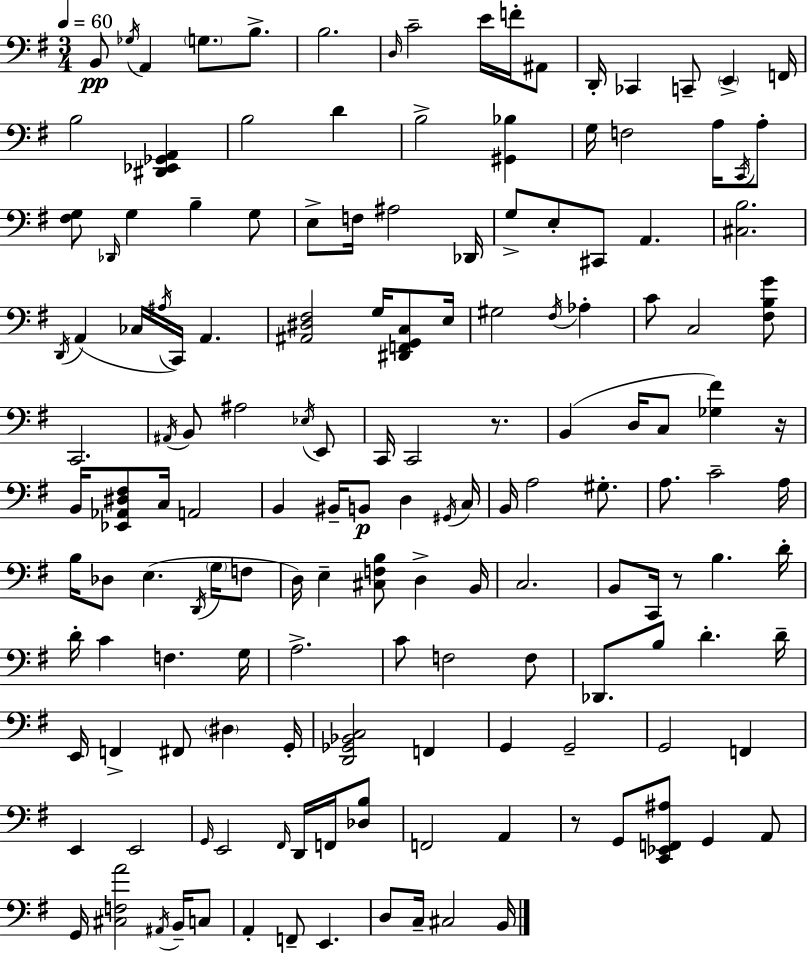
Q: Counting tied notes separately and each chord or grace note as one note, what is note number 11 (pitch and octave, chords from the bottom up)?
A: A#2